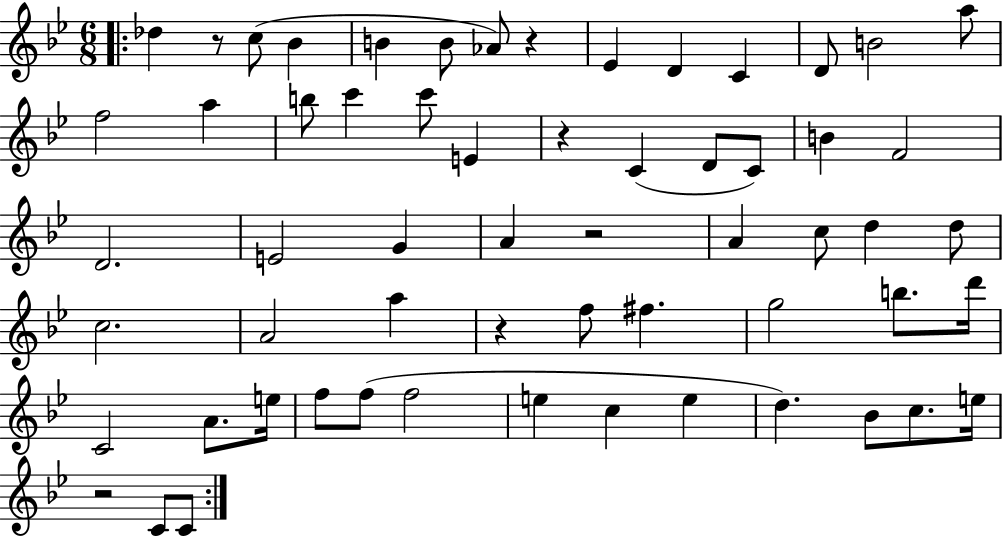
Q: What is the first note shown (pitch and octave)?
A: Db5